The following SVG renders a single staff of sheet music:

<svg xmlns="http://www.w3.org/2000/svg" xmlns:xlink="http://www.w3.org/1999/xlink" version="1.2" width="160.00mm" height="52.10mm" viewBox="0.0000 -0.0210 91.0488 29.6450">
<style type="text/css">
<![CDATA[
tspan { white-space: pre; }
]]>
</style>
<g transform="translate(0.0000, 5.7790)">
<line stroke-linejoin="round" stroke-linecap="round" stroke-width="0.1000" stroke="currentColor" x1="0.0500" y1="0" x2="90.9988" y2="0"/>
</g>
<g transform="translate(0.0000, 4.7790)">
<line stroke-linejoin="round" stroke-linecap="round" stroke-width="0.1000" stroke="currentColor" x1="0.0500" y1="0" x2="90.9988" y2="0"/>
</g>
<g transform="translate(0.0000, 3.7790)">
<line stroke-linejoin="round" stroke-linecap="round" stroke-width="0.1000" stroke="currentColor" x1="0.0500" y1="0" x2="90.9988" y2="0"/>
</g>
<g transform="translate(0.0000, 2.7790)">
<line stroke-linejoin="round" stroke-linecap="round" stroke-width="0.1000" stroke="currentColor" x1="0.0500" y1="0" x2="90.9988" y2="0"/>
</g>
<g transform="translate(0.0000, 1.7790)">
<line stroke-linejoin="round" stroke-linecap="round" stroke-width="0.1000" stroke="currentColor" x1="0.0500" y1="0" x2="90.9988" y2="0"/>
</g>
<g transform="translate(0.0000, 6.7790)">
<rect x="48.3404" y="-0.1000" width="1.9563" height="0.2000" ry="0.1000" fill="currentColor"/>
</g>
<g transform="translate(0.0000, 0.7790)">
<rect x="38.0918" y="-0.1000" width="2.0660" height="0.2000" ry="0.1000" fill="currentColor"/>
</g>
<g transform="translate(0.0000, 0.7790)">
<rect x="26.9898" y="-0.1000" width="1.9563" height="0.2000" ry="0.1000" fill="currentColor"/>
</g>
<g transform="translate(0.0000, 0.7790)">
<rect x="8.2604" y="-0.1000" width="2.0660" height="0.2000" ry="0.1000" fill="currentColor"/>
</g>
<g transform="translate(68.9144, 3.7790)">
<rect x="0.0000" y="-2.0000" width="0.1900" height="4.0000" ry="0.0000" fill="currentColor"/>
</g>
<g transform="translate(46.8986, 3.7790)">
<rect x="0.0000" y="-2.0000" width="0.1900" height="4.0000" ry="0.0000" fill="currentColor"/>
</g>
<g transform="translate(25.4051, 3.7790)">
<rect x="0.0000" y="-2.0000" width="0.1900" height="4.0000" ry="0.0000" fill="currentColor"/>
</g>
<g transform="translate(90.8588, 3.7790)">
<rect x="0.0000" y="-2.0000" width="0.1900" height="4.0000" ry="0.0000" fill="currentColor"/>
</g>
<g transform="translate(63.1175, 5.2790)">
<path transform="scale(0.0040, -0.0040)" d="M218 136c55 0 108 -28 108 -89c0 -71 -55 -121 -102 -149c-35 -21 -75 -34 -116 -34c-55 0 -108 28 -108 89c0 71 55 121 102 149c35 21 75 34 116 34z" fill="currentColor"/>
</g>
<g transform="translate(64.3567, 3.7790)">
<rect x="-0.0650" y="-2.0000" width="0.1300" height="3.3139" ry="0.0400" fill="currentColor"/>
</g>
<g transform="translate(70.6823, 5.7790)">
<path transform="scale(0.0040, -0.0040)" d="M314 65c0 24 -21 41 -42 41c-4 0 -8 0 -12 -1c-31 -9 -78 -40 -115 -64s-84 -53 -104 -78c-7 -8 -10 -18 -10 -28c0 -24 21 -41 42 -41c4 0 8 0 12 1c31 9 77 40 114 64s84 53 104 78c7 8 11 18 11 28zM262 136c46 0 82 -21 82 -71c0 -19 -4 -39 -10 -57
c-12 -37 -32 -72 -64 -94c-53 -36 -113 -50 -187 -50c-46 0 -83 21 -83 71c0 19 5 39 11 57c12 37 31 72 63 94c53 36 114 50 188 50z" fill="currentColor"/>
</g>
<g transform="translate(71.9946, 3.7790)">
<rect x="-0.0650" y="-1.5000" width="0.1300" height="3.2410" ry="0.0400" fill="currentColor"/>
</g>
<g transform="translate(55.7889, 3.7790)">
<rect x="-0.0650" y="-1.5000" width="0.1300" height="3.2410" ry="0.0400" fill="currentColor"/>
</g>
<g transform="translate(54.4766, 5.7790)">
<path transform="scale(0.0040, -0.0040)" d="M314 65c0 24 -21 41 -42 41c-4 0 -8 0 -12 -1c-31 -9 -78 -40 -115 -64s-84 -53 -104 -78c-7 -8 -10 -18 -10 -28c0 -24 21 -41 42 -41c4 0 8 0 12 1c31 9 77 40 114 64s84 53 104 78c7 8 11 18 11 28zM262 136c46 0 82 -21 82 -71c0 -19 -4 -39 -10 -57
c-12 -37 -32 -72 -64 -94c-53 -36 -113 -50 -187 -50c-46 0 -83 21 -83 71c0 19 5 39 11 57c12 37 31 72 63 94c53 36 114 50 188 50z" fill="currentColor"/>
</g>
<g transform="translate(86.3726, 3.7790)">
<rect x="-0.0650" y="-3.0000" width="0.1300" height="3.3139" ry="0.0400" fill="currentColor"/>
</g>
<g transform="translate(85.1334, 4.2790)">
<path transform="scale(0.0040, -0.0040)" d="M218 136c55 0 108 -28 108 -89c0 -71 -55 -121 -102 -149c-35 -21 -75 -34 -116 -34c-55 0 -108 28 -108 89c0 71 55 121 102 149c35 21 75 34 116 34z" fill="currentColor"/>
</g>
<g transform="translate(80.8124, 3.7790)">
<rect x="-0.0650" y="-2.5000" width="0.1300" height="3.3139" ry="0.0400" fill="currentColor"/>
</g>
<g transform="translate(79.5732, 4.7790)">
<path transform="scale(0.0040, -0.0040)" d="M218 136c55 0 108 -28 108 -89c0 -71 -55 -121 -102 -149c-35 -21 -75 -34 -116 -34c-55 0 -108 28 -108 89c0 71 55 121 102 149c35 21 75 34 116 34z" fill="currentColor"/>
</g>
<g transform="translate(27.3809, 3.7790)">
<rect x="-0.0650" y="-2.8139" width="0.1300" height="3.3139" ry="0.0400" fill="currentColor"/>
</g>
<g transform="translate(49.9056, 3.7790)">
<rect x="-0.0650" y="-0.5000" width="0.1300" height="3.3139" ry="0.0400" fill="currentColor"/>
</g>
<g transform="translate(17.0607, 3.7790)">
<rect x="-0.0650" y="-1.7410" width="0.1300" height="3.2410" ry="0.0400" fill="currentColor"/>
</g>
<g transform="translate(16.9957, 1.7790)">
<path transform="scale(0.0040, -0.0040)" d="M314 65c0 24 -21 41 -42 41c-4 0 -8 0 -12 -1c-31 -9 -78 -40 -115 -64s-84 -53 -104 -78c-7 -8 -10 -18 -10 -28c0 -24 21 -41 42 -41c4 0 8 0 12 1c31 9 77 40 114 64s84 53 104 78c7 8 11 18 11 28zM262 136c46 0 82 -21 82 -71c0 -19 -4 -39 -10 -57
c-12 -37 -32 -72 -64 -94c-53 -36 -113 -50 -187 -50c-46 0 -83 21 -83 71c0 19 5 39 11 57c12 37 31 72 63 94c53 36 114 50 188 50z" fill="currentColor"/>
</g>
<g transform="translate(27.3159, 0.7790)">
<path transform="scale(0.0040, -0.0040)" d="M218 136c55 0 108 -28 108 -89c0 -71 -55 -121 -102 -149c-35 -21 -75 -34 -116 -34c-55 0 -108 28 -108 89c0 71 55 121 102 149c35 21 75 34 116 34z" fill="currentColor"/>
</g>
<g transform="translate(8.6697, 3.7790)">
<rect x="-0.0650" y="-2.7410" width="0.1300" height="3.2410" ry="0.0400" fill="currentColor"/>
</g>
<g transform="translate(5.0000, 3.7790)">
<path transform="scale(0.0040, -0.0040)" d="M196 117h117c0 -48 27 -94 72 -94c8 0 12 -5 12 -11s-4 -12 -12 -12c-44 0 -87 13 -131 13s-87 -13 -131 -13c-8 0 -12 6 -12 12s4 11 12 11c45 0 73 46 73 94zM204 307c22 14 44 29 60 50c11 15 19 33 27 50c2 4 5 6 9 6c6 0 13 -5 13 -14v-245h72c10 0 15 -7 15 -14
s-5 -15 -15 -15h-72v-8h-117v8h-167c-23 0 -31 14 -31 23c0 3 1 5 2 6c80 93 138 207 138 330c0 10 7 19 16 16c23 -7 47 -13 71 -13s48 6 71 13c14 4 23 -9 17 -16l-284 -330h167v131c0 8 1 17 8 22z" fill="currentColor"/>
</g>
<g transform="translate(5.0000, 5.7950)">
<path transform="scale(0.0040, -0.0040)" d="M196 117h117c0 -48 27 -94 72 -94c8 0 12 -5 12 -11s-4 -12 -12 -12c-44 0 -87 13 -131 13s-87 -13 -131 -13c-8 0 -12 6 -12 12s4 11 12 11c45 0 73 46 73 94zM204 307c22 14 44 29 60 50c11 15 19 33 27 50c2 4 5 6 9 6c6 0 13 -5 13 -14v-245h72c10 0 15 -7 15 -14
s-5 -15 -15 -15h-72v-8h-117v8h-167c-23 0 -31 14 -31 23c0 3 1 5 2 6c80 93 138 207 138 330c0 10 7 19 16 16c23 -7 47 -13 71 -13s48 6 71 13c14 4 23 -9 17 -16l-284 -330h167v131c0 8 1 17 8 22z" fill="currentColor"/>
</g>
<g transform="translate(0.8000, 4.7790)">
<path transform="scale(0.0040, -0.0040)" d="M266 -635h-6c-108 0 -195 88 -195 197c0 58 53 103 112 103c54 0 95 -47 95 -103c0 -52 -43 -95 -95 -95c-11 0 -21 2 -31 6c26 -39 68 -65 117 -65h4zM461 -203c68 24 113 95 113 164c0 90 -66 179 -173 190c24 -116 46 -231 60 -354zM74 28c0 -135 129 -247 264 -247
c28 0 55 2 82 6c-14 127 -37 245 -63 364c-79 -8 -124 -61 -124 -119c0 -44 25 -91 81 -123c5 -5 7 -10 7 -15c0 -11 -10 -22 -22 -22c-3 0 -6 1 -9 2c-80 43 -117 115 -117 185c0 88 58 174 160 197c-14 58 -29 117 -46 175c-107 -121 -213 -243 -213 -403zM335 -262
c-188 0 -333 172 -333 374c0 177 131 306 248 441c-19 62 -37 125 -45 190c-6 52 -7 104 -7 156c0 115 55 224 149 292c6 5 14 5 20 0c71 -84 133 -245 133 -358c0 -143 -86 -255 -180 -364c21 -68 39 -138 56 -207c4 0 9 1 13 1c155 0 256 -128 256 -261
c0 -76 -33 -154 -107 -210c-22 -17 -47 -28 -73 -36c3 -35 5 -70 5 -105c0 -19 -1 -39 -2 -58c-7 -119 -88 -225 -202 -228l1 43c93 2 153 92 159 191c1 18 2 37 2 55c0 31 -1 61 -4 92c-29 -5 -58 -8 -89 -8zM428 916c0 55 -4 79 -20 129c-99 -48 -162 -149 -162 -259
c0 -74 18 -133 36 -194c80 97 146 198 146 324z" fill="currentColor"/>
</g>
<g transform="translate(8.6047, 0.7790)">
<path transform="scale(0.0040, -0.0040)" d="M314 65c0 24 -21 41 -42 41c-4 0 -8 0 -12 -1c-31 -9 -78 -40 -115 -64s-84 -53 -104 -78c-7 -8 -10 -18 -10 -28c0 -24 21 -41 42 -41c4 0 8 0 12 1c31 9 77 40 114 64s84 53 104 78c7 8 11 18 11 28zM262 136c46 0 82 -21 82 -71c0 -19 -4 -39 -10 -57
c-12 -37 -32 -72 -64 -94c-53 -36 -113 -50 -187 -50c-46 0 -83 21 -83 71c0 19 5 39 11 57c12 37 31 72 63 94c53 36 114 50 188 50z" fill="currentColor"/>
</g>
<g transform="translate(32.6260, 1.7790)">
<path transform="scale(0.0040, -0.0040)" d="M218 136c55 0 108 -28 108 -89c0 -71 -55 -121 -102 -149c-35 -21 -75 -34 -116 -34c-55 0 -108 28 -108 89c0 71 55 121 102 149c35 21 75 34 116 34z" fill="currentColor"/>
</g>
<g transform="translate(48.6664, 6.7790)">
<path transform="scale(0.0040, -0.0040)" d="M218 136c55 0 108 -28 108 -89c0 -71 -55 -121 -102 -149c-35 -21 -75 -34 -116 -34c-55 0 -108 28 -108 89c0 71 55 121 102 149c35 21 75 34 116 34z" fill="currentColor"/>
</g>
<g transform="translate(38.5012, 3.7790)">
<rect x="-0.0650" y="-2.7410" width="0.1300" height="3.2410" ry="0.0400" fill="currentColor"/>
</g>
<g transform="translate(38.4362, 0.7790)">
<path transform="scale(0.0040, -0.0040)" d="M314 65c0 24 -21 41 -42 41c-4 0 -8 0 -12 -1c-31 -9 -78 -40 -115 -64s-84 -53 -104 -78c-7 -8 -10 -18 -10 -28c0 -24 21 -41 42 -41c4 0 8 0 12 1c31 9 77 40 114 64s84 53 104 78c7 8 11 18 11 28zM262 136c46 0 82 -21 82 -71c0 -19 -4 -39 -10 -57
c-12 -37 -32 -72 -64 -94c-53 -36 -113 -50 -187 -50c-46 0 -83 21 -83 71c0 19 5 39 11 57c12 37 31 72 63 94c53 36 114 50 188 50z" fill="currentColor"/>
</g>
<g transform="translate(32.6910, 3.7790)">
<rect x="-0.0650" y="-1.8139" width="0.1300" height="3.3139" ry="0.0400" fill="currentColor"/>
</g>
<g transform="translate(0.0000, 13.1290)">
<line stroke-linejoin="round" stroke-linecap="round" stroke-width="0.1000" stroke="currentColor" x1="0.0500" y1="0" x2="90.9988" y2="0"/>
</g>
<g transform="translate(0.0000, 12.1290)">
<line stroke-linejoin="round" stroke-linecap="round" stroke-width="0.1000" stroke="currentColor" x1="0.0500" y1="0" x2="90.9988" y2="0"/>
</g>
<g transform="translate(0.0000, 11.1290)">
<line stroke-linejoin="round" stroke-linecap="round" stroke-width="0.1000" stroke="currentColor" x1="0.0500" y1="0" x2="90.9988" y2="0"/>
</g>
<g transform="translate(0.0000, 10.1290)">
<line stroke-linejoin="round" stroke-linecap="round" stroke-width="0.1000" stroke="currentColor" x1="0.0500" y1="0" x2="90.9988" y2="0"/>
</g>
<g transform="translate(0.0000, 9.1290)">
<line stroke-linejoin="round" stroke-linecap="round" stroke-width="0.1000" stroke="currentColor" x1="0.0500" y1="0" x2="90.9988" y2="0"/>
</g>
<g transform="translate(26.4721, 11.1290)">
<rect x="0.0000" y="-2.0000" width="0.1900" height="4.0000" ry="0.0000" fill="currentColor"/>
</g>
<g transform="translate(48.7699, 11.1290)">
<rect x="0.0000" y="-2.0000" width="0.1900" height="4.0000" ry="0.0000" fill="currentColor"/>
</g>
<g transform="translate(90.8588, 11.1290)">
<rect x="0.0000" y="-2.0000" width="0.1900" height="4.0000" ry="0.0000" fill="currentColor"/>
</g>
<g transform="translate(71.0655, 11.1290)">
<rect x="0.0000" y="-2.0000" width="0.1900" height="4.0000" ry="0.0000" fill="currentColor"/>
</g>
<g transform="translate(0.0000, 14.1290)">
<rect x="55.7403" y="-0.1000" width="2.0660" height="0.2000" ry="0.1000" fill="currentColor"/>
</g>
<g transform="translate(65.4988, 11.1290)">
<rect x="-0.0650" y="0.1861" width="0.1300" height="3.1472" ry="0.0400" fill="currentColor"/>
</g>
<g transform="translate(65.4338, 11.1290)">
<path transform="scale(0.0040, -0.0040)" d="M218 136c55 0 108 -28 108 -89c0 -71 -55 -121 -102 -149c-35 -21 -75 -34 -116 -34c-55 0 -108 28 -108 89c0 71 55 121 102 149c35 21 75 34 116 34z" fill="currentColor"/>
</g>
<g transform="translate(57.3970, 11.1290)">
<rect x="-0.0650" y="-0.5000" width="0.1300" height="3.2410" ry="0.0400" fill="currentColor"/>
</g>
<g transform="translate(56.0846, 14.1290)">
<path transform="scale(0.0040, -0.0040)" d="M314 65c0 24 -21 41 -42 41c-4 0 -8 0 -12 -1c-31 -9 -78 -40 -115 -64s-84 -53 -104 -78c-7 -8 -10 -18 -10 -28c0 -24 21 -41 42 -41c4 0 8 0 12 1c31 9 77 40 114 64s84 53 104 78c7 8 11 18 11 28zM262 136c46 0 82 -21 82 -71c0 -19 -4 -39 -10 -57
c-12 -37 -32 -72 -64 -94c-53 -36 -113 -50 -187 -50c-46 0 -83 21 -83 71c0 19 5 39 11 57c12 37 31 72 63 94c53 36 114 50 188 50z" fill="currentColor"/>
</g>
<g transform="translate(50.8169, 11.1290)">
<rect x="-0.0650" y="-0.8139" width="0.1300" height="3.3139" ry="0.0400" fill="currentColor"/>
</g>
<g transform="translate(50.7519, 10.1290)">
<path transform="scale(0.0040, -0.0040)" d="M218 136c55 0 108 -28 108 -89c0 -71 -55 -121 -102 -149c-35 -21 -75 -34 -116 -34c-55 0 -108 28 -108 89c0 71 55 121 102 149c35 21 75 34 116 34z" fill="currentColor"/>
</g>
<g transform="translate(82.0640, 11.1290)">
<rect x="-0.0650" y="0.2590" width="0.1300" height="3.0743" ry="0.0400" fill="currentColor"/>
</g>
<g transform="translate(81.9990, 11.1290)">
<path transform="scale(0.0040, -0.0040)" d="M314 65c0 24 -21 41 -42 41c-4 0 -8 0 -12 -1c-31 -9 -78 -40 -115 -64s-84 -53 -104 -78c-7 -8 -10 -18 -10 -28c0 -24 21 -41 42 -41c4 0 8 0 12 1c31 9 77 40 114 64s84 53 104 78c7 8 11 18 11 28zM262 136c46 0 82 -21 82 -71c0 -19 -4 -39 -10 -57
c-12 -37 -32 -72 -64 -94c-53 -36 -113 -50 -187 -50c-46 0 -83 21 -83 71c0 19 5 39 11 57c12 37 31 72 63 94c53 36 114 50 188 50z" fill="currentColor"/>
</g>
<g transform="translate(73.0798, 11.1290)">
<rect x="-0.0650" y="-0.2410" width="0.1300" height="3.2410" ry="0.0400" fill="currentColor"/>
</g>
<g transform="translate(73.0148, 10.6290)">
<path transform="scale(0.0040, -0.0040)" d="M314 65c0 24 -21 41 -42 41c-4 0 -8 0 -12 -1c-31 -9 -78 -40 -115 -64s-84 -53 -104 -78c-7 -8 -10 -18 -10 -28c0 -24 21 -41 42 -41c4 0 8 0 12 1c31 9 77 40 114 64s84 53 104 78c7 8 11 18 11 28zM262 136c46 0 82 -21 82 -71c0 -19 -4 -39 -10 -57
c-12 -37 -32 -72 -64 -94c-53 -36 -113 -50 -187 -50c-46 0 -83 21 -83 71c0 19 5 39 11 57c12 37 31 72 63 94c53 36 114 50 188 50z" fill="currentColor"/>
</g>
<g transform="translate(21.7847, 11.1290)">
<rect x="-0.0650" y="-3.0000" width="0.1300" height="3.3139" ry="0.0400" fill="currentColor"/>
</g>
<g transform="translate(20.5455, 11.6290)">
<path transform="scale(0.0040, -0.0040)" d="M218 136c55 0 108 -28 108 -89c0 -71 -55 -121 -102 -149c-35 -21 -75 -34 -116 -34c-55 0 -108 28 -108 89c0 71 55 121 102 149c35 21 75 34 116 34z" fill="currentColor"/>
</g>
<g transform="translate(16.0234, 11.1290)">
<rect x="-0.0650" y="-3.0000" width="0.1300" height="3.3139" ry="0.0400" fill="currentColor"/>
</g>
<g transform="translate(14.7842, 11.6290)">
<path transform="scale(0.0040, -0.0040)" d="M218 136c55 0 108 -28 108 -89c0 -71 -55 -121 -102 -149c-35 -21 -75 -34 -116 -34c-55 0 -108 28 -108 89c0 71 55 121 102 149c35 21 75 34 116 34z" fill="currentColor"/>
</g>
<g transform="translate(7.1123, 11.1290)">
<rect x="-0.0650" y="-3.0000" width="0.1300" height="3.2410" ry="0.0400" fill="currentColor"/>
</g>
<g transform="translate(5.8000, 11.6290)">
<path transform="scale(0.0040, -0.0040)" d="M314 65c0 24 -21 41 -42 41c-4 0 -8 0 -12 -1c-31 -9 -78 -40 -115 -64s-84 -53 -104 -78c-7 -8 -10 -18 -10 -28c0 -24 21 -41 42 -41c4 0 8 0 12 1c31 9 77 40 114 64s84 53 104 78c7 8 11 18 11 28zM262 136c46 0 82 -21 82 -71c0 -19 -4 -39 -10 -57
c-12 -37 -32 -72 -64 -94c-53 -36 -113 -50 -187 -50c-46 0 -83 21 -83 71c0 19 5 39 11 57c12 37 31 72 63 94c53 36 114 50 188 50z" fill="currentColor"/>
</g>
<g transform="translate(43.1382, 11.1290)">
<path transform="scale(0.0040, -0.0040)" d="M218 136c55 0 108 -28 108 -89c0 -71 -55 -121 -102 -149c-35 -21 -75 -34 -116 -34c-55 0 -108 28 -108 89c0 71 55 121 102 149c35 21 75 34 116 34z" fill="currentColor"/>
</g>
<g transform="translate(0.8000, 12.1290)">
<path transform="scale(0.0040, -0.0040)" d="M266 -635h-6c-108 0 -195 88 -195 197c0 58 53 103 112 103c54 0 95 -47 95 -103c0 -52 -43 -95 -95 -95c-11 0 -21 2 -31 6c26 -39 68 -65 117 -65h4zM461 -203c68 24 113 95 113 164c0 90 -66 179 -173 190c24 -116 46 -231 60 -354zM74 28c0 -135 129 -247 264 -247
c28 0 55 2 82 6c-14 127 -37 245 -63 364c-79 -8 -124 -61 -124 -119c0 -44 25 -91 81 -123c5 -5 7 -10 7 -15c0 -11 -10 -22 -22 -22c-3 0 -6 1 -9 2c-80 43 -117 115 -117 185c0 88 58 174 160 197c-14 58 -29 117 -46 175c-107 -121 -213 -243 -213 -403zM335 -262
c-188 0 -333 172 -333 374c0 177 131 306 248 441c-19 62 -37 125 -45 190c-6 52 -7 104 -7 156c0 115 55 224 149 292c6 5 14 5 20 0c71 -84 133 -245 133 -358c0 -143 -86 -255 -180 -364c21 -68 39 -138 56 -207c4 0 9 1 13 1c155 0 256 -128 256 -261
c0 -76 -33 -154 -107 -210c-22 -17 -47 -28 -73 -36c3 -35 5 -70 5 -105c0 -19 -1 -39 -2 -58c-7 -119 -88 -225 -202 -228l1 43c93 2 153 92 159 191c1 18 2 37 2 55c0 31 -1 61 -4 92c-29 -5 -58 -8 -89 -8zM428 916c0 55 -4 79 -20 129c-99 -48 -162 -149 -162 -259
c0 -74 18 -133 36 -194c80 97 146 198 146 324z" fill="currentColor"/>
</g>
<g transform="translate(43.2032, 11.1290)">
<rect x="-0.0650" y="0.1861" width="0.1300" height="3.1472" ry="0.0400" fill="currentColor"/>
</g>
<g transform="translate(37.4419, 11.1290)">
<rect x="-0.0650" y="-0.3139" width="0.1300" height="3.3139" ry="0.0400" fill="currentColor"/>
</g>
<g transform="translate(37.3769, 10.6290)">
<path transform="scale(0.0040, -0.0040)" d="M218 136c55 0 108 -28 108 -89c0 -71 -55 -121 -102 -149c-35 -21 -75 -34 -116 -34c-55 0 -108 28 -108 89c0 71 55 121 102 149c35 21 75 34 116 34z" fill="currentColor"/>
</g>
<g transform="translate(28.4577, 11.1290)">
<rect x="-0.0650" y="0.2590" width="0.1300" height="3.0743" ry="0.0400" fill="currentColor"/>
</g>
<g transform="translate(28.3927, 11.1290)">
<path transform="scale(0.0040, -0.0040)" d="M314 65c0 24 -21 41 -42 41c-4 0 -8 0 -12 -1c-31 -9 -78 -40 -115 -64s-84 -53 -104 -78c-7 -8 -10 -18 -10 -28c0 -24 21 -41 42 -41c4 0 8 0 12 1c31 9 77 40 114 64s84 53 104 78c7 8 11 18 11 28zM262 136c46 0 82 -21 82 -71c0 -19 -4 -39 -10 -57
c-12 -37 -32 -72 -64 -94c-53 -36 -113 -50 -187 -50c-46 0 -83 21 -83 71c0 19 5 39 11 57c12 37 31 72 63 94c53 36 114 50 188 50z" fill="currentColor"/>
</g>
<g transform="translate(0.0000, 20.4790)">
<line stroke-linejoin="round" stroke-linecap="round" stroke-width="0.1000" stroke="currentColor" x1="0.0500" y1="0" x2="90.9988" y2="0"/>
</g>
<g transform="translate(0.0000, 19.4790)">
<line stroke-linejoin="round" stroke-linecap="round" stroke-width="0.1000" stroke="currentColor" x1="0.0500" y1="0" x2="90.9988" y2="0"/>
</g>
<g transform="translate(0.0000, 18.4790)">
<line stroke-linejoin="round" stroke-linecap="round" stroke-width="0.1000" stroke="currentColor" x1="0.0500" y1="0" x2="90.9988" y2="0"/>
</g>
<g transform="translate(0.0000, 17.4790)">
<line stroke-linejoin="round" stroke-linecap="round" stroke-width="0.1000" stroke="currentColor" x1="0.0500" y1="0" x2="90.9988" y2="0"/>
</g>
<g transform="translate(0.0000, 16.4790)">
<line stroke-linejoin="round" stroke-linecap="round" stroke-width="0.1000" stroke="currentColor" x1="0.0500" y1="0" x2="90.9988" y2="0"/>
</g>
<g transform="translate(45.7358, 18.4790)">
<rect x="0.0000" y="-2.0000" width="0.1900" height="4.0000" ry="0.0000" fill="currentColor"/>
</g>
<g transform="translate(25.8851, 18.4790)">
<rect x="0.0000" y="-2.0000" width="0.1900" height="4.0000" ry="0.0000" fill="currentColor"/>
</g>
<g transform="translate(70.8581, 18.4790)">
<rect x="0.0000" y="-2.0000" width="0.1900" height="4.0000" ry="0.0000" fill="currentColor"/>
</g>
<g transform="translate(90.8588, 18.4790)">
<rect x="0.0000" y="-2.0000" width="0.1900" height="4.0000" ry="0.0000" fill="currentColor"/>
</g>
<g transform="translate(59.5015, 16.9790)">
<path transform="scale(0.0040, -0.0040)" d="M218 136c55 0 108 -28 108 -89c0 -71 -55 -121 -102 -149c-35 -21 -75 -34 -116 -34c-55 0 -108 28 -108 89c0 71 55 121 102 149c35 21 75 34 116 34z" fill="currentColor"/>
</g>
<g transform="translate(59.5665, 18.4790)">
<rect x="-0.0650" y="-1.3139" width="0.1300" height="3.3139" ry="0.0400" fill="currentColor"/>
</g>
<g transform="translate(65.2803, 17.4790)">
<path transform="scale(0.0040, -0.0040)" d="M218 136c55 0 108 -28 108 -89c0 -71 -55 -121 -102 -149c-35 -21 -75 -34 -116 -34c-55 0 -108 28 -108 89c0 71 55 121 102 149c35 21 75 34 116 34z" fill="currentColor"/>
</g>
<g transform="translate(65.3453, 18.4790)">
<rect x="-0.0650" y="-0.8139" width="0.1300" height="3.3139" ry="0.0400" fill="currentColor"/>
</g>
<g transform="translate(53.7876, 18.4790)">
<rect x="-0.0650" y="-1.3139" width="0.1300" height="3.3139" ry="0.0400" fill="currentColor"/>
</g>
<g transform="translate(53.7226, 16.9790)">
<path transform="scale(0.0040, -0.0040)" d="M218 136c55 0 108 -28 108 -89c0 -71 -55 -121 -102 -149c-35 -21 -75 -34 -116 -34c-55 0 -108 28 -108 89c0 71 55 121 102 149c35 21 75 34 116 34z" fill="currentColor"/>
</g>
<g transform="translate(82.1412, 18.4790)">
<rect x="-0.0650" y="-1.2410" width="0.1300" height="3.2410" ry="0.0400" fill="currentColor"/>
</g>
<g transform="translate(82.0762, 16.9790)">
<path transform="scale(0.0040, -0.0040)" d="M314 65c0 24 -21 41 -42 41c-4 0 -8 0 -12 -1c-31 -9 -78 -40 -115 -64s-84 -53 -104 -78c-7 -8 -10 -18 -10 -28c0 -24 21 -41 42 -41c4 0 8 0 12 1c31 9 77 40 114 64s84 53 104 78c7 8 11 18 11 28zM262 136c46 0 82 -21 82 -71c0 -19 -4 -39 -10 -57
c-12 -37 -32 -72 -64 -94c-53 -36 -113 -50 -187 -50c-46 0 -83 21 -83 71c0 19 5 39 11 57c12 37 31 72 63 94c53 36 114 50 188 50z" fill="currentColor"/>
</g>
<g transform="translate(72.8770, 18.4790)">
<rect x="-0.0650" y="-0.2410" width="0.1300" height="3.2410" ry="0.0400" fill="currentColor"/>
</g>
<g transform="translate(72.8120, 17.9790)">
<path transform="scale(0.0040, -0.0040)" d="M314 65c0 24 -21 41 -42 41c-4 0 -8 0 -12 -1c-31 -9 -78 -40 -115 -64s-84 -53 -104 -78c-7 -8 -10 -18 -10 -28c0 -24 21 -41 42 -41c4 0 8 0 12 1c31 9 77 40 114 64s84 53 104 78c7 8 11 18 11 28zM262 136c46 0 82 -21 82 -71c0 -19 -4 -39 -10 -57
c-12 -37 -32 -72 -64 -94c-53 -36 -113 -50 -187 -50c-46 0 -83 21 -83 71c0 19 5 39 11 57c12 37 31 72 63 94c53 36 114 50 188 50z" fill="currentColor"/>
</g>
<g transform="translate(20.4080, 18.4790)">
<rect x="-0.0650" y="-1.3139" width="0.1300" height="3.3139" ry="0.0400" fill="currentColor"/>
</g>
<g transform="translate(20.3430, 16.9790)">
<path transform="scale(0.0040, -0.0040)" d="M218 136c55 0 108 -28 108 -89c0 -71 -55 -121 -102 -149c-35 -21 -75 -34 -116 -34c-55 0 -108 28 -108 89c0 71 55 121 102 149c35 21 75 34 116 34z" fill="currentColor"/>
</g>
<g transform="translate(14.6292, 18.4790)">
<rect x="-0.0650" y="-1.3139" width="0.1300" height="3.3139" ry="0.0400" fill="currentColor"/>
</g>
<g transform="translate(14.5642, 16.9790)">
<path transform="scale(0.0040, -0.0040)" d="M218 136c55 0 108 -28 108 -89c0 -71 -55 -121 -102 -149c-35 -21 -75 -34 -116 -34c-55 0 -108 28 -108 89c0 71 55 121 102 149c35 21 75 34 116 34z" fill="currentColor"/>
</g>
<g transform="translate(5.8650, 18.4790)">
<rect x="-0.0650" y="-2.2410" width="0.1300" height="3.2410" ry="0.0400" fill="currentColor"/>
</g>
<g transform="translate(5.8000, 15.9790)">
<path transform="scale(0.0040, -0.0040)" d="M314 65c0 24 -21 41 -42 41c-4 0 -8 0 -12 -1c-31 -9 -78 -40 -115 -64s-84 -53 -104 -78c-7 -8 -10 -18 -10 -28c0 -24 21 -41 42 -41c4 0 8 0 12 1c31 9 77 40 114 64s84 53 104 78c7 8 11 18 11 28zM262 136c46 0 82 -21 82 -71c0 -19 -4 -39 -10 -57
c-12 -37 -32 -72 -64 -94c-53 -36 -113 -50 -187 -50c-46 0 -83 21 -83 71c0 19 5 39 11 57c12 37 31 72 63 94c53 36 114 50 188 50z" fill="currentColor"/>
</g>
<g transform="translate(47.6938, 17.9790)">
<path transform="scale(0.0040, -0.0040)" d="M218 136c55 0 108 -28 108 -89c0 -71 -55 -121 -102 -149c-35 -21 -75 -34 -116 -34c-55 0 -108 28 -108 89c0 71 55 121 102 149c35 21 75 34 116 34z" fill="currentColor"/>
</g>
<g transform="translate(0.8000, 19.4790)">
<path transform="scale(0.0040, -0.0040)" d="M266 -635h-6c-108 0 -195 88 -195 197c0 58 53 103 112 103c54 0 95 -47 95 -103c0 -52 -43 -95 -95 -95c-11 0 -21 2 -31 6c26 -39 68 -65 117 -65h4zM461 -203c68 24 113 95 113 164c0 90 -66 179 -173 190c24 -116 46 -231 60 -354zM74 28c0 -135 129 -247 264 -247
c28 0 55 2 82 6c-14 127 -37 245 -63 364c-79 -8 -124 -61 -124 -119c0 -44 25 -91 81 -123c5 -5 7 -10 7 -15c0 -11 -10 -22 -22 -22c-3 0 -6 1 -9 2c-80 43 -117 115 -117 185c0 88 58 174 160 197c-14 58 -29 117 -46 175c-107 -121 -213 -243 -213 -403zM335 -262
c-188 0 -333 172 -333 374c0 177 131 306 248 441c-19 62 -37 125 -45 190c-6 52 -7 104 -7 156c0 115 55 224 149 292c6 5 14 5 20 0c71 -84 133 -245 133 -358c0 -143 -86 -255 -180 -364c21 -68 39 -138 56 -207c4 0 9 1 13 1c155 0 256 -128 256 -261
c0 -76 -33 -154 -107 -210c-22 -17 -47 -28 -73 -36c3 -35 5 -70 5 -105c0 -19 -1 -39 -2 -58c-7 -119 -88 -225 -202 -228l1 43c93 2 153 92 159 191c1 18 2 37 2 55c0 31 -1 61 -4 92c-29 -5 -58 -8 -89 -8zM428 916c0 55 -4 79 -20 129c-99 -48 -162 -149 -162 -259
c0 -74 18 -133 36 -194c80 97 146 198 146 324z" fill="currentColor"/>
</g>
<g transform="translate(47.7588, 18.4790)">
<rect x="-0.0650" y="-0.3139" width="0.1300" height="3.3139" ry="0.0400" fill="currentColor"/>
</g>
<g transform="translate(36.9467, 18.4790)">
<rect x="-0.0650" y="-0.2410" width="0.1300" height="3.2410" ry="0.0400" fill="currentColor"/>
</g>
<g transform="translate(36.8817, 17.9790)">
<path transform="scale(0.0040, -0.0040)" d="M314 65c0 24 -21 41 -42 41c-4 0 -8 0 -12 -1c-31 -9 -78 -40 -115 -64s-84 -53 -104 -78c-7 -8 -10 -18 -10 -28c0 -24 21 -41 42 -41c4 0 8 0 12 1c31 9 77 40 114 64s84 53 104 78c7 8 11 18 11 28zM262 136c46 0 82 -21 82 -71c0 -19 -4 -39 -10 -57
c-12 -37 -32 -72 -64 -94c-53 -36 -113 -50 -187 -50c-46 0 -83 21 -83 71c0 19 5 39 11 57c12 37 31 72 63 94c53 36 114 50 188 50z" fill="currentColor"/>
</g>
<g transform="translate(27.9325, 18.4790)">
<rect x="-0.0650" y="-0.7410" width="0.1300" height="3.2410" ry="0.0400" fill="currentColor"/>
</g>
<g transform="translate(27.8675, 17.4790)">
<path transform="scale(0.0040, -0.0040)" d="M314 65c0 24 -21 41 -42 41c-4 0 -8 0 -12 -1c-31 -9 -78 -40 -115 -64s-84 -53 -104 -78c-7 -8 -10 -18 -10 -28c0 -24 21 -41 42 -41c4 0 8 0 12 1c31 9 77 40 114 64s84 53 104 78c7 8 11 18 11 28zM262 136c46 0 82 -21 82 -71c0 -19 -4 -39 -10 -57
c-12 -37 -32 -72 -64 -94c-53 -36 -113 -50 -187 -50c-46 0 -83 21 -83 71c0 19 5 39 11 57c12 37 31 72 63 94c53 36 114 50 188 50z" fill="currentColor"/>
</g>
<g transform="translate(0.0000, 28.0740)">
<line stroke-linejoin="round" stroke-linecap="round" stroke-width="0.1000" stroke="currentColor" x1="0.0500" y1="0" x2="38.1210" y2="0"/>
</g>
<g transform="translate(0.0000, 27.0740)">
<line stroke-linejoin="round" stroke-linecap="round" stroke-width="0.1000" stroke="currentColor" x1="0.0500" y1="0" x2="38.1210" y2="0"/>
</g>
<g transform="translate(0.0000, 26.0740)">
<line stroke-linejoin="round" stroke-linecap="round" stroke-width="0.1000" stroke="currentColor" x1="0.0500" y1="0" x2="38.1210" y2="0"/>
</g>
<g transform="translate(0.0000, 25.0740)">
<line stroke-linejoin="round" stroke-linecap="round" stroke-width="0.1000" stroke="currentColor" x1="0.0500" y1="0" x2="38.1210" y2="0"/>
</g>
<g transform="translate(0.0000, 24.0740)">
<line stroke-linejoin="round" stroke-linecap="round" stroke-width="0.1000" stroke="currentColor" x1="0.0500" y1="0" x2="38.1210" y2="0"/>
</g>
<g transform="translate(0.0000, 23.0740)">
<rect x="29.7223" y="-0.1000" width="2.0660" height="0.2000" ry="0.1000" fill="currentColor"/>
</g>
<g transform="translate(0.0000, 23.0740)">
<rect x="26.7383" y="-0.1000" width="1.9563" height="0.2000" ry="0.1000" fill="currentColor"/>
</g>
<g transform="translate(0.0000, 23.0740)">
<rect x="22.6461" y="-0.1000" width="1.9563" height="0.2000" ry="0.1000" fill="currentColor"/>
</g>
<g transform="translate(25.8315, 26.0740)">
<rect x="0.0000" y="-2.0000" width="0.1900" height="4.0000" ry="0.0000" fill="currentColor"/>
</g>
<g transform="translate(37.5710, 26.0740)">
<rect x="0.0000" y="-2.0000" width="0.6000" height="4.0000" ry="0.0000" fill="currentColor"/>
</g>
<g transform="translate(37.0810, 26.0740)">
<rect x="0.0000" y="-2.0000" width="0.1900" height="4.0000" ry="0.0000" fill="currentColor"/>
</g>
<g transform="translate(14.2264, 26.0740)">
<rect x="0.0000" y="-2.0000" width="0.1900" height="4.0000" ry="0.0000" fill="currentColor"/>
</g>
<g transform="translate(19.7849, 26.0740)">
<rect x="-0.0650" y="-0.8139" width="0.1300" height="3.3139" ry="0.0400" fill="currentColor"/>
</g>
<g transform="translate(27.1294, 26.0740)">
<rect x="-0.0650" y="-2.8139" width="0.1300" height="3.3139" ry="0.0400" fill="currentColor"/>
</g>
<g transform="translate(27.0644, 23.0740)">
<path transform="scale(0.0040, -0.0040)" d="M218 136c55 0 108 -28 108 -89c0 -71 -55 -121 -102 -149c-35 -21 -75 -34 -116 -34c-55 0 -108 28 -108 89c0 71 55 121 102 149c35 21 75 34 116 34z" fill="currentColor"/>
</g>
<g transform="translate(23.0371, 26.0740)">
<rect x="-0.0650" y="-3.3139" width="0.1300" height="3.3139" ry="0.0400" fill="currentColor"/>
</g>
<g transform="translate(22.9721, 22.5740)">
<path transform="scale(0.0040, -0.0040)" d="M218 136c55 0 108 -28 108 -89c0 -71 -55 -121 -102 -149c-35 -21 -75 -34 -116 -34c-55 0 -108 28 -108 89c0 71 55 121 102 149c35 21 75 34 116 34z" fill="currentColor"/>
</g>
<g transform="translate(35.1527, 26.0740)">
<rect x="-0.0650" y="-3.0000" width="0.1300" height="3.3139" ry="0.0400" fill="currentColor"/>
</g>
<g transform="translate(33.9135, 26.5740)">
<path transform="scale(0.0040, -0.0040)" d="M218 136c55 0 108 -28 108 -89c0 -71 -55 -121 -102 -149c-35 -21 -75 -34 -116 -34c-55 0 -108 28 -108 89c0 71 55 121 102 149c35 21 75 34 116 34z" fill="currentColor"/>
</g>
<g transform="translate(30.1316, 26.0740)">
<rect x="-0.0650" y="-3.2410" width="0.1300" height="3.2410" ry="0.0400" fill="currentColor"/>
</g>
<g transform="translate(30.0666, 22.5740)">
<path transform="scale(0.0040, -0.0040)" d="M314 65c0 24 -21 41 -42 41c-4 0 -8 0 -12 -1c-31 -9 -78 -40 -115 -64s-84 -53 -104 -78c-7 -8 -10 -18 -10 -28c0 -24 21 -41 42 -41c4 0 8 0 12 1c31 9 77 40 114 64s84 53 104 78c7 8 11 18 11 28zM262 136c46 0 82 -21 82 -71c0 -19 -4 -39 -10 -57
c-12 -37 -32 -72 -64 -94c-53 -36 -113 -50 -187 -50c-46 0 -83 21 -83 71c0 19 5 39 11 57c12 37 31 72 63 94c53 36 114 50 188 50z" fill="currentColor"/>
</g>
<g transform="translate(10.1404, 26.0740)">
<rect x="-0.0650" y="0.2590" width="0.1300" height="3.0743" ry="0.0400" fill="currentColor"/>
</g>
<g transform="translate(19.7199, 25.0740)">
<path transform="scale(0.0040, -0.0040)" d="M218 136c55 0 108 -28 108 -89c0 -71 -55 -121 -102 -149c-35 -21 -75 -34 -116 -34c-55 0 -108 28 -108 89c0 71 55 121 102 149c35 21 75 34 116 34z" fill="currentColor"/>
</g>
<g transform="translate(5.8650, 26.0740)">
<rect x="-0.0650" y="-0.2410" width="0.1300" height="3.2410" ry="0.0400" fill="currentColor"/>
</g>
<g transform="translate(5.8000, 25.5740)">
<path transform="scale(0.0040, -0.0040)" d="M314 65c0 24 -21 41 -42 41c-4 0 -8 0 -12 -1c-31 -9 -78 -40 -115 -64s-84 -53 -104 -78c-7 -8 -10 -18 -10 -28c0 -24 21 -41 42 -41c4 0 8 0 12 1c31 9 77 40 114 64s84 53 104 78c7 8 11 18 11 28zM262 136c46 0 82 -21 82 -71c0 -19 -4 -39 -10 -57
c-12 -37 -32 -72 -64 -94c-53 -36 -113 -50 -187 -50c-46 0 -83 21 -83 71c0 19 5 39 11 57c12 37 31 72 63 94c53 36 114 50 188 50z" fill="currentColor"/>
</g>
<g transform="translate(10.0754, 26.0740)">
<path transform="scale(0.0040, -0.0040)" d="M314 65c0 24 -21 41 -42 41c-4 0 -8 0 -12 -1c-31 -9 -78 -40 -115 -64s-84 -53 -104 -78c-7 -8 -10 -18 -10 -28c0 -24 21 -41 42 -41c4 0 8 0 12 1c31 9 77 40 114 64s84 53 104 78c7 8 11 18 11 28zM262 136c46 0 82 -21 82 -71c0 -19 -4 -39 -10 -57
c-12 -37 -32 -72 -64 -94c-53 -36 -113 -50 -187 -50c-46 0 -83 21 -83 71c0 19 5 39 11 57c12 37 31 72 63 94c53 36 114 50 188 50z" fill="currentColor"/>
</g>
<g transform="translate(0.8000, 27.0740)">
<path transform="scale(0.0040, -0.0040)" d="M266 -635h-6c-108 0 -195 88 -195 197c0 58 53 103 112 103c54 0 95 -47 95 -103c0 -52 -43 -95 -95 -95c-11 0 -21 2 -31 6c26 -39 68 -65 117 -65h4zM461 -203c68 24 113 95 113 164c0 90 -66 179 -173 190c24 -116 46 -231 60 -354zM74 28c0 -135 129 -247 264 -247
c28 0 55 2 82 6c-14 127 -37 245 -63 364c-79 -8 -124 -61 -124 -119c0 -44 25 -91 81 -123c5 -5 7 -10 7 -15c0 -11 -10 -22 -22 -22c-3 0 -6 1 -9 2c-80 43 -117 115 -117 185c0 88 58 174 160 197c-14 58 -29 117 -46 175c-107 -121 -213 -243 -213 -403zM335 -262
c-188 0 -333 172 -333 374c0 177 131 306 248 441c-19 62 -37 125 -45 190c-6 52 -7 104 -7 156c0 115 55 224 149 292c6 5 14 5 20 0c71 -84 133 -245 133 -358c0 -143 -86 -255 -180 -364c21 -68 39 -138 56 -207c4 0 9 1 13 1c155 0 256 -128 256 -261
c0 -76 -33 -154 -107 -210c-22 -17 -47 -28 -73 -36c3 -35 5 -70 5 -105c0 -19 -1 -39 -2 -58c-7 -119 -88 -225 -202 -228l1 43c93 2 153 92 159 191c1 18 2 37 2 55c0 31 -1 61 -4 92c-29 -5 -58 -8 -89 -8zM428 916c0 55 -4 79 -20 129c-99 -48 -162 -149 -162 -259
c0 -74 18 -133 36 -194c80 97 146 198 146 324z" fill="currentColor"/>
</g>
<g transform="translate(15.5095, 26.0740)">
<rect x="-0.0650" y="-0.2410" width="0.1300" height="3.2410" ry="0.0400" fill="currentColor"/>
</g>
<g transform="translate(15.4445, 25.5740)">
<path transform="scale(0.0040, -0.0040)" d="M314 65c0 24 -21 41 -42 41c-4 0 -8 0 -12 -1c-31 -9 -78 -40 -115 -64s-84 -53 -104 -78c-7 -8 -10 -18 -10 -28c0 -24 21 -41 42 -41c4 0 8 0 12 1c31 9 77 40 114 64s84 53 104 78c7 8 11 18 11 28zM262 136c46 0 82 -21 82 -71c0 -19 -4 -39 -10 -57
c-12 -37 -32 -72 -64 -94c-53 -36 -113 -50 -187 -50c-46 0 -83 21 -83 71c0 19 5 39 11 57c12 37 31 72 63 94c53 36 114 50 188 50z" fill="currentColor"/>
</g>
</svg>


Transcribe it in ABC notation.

X:1
T:
M:4/4
L:1/8
K:C
a4 f4 | a2 f2 a4 | C2 E4 F2 | E4 G2 A2 |
A4 A2 A2 | B4 c2 B2 | d2 C4 B2 | c4 B4 |
g4 e2 e2 | d4 c4 | c2 e2 e2 d2 | c4 e4 |
c4 B4 | c4 d2 b2 | a2 b4 A2 |]